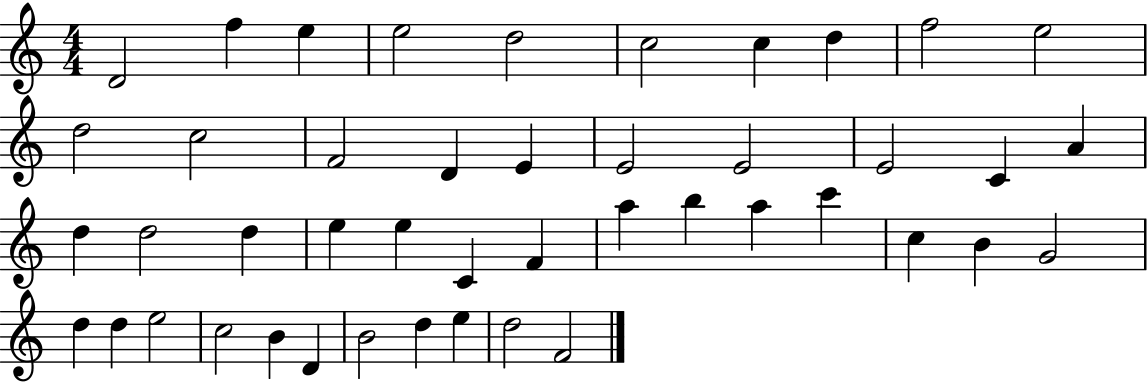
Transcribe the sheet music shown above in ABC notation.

X:1
T:
M:4/4
L:1/8
K:C
D4 f2 e2 | e4 d4 | c4 c2 d2 | f4 e4 |
d4 c4 | F4 D2 E2 | E4 E4 | E4 C2 A2 |
d2 d4 d2 | e2 e2 C2 F2 | a2 b2 a2 c'2 | c2 B2 G4 |
d2 d2 e4 | c4 B2 D2 | B4 d2 e2 | d4 F4 |]